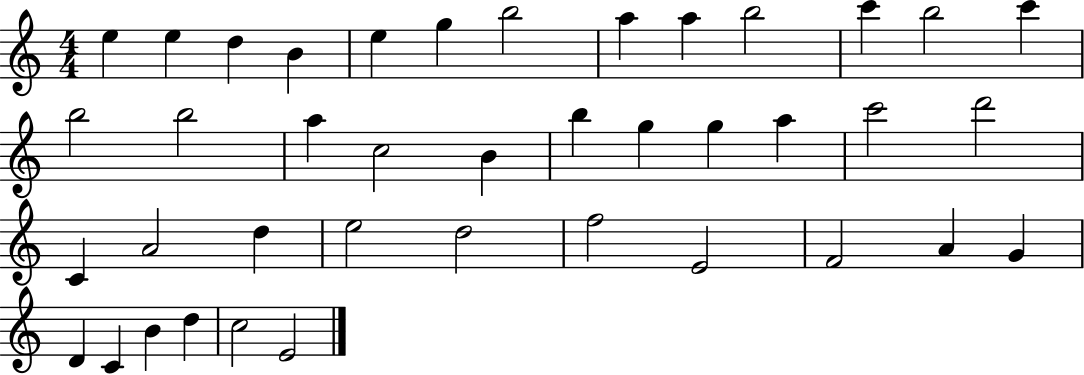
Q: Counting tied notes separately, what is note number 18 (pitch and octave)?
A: B4